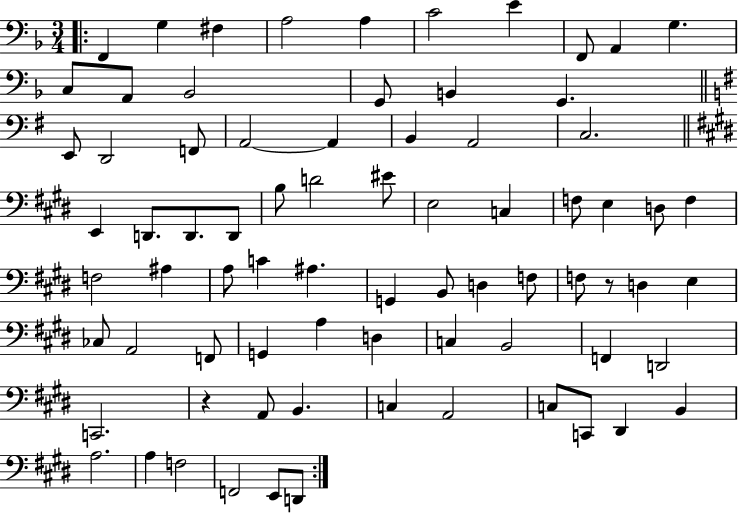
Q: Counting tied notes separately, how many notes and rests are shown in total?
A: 76